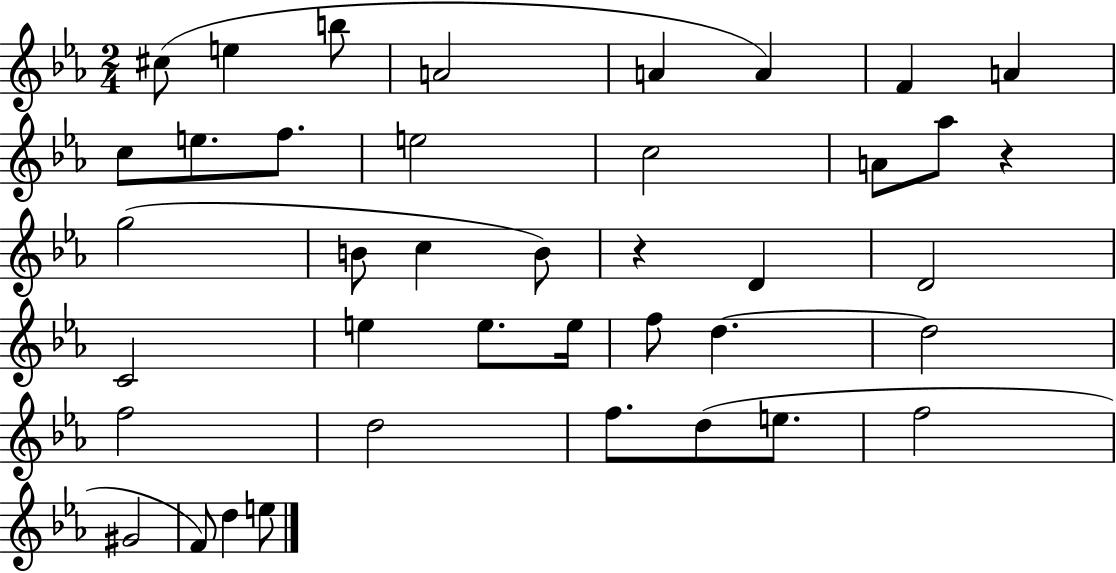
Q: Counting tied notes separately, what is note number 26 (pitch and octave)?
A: F5